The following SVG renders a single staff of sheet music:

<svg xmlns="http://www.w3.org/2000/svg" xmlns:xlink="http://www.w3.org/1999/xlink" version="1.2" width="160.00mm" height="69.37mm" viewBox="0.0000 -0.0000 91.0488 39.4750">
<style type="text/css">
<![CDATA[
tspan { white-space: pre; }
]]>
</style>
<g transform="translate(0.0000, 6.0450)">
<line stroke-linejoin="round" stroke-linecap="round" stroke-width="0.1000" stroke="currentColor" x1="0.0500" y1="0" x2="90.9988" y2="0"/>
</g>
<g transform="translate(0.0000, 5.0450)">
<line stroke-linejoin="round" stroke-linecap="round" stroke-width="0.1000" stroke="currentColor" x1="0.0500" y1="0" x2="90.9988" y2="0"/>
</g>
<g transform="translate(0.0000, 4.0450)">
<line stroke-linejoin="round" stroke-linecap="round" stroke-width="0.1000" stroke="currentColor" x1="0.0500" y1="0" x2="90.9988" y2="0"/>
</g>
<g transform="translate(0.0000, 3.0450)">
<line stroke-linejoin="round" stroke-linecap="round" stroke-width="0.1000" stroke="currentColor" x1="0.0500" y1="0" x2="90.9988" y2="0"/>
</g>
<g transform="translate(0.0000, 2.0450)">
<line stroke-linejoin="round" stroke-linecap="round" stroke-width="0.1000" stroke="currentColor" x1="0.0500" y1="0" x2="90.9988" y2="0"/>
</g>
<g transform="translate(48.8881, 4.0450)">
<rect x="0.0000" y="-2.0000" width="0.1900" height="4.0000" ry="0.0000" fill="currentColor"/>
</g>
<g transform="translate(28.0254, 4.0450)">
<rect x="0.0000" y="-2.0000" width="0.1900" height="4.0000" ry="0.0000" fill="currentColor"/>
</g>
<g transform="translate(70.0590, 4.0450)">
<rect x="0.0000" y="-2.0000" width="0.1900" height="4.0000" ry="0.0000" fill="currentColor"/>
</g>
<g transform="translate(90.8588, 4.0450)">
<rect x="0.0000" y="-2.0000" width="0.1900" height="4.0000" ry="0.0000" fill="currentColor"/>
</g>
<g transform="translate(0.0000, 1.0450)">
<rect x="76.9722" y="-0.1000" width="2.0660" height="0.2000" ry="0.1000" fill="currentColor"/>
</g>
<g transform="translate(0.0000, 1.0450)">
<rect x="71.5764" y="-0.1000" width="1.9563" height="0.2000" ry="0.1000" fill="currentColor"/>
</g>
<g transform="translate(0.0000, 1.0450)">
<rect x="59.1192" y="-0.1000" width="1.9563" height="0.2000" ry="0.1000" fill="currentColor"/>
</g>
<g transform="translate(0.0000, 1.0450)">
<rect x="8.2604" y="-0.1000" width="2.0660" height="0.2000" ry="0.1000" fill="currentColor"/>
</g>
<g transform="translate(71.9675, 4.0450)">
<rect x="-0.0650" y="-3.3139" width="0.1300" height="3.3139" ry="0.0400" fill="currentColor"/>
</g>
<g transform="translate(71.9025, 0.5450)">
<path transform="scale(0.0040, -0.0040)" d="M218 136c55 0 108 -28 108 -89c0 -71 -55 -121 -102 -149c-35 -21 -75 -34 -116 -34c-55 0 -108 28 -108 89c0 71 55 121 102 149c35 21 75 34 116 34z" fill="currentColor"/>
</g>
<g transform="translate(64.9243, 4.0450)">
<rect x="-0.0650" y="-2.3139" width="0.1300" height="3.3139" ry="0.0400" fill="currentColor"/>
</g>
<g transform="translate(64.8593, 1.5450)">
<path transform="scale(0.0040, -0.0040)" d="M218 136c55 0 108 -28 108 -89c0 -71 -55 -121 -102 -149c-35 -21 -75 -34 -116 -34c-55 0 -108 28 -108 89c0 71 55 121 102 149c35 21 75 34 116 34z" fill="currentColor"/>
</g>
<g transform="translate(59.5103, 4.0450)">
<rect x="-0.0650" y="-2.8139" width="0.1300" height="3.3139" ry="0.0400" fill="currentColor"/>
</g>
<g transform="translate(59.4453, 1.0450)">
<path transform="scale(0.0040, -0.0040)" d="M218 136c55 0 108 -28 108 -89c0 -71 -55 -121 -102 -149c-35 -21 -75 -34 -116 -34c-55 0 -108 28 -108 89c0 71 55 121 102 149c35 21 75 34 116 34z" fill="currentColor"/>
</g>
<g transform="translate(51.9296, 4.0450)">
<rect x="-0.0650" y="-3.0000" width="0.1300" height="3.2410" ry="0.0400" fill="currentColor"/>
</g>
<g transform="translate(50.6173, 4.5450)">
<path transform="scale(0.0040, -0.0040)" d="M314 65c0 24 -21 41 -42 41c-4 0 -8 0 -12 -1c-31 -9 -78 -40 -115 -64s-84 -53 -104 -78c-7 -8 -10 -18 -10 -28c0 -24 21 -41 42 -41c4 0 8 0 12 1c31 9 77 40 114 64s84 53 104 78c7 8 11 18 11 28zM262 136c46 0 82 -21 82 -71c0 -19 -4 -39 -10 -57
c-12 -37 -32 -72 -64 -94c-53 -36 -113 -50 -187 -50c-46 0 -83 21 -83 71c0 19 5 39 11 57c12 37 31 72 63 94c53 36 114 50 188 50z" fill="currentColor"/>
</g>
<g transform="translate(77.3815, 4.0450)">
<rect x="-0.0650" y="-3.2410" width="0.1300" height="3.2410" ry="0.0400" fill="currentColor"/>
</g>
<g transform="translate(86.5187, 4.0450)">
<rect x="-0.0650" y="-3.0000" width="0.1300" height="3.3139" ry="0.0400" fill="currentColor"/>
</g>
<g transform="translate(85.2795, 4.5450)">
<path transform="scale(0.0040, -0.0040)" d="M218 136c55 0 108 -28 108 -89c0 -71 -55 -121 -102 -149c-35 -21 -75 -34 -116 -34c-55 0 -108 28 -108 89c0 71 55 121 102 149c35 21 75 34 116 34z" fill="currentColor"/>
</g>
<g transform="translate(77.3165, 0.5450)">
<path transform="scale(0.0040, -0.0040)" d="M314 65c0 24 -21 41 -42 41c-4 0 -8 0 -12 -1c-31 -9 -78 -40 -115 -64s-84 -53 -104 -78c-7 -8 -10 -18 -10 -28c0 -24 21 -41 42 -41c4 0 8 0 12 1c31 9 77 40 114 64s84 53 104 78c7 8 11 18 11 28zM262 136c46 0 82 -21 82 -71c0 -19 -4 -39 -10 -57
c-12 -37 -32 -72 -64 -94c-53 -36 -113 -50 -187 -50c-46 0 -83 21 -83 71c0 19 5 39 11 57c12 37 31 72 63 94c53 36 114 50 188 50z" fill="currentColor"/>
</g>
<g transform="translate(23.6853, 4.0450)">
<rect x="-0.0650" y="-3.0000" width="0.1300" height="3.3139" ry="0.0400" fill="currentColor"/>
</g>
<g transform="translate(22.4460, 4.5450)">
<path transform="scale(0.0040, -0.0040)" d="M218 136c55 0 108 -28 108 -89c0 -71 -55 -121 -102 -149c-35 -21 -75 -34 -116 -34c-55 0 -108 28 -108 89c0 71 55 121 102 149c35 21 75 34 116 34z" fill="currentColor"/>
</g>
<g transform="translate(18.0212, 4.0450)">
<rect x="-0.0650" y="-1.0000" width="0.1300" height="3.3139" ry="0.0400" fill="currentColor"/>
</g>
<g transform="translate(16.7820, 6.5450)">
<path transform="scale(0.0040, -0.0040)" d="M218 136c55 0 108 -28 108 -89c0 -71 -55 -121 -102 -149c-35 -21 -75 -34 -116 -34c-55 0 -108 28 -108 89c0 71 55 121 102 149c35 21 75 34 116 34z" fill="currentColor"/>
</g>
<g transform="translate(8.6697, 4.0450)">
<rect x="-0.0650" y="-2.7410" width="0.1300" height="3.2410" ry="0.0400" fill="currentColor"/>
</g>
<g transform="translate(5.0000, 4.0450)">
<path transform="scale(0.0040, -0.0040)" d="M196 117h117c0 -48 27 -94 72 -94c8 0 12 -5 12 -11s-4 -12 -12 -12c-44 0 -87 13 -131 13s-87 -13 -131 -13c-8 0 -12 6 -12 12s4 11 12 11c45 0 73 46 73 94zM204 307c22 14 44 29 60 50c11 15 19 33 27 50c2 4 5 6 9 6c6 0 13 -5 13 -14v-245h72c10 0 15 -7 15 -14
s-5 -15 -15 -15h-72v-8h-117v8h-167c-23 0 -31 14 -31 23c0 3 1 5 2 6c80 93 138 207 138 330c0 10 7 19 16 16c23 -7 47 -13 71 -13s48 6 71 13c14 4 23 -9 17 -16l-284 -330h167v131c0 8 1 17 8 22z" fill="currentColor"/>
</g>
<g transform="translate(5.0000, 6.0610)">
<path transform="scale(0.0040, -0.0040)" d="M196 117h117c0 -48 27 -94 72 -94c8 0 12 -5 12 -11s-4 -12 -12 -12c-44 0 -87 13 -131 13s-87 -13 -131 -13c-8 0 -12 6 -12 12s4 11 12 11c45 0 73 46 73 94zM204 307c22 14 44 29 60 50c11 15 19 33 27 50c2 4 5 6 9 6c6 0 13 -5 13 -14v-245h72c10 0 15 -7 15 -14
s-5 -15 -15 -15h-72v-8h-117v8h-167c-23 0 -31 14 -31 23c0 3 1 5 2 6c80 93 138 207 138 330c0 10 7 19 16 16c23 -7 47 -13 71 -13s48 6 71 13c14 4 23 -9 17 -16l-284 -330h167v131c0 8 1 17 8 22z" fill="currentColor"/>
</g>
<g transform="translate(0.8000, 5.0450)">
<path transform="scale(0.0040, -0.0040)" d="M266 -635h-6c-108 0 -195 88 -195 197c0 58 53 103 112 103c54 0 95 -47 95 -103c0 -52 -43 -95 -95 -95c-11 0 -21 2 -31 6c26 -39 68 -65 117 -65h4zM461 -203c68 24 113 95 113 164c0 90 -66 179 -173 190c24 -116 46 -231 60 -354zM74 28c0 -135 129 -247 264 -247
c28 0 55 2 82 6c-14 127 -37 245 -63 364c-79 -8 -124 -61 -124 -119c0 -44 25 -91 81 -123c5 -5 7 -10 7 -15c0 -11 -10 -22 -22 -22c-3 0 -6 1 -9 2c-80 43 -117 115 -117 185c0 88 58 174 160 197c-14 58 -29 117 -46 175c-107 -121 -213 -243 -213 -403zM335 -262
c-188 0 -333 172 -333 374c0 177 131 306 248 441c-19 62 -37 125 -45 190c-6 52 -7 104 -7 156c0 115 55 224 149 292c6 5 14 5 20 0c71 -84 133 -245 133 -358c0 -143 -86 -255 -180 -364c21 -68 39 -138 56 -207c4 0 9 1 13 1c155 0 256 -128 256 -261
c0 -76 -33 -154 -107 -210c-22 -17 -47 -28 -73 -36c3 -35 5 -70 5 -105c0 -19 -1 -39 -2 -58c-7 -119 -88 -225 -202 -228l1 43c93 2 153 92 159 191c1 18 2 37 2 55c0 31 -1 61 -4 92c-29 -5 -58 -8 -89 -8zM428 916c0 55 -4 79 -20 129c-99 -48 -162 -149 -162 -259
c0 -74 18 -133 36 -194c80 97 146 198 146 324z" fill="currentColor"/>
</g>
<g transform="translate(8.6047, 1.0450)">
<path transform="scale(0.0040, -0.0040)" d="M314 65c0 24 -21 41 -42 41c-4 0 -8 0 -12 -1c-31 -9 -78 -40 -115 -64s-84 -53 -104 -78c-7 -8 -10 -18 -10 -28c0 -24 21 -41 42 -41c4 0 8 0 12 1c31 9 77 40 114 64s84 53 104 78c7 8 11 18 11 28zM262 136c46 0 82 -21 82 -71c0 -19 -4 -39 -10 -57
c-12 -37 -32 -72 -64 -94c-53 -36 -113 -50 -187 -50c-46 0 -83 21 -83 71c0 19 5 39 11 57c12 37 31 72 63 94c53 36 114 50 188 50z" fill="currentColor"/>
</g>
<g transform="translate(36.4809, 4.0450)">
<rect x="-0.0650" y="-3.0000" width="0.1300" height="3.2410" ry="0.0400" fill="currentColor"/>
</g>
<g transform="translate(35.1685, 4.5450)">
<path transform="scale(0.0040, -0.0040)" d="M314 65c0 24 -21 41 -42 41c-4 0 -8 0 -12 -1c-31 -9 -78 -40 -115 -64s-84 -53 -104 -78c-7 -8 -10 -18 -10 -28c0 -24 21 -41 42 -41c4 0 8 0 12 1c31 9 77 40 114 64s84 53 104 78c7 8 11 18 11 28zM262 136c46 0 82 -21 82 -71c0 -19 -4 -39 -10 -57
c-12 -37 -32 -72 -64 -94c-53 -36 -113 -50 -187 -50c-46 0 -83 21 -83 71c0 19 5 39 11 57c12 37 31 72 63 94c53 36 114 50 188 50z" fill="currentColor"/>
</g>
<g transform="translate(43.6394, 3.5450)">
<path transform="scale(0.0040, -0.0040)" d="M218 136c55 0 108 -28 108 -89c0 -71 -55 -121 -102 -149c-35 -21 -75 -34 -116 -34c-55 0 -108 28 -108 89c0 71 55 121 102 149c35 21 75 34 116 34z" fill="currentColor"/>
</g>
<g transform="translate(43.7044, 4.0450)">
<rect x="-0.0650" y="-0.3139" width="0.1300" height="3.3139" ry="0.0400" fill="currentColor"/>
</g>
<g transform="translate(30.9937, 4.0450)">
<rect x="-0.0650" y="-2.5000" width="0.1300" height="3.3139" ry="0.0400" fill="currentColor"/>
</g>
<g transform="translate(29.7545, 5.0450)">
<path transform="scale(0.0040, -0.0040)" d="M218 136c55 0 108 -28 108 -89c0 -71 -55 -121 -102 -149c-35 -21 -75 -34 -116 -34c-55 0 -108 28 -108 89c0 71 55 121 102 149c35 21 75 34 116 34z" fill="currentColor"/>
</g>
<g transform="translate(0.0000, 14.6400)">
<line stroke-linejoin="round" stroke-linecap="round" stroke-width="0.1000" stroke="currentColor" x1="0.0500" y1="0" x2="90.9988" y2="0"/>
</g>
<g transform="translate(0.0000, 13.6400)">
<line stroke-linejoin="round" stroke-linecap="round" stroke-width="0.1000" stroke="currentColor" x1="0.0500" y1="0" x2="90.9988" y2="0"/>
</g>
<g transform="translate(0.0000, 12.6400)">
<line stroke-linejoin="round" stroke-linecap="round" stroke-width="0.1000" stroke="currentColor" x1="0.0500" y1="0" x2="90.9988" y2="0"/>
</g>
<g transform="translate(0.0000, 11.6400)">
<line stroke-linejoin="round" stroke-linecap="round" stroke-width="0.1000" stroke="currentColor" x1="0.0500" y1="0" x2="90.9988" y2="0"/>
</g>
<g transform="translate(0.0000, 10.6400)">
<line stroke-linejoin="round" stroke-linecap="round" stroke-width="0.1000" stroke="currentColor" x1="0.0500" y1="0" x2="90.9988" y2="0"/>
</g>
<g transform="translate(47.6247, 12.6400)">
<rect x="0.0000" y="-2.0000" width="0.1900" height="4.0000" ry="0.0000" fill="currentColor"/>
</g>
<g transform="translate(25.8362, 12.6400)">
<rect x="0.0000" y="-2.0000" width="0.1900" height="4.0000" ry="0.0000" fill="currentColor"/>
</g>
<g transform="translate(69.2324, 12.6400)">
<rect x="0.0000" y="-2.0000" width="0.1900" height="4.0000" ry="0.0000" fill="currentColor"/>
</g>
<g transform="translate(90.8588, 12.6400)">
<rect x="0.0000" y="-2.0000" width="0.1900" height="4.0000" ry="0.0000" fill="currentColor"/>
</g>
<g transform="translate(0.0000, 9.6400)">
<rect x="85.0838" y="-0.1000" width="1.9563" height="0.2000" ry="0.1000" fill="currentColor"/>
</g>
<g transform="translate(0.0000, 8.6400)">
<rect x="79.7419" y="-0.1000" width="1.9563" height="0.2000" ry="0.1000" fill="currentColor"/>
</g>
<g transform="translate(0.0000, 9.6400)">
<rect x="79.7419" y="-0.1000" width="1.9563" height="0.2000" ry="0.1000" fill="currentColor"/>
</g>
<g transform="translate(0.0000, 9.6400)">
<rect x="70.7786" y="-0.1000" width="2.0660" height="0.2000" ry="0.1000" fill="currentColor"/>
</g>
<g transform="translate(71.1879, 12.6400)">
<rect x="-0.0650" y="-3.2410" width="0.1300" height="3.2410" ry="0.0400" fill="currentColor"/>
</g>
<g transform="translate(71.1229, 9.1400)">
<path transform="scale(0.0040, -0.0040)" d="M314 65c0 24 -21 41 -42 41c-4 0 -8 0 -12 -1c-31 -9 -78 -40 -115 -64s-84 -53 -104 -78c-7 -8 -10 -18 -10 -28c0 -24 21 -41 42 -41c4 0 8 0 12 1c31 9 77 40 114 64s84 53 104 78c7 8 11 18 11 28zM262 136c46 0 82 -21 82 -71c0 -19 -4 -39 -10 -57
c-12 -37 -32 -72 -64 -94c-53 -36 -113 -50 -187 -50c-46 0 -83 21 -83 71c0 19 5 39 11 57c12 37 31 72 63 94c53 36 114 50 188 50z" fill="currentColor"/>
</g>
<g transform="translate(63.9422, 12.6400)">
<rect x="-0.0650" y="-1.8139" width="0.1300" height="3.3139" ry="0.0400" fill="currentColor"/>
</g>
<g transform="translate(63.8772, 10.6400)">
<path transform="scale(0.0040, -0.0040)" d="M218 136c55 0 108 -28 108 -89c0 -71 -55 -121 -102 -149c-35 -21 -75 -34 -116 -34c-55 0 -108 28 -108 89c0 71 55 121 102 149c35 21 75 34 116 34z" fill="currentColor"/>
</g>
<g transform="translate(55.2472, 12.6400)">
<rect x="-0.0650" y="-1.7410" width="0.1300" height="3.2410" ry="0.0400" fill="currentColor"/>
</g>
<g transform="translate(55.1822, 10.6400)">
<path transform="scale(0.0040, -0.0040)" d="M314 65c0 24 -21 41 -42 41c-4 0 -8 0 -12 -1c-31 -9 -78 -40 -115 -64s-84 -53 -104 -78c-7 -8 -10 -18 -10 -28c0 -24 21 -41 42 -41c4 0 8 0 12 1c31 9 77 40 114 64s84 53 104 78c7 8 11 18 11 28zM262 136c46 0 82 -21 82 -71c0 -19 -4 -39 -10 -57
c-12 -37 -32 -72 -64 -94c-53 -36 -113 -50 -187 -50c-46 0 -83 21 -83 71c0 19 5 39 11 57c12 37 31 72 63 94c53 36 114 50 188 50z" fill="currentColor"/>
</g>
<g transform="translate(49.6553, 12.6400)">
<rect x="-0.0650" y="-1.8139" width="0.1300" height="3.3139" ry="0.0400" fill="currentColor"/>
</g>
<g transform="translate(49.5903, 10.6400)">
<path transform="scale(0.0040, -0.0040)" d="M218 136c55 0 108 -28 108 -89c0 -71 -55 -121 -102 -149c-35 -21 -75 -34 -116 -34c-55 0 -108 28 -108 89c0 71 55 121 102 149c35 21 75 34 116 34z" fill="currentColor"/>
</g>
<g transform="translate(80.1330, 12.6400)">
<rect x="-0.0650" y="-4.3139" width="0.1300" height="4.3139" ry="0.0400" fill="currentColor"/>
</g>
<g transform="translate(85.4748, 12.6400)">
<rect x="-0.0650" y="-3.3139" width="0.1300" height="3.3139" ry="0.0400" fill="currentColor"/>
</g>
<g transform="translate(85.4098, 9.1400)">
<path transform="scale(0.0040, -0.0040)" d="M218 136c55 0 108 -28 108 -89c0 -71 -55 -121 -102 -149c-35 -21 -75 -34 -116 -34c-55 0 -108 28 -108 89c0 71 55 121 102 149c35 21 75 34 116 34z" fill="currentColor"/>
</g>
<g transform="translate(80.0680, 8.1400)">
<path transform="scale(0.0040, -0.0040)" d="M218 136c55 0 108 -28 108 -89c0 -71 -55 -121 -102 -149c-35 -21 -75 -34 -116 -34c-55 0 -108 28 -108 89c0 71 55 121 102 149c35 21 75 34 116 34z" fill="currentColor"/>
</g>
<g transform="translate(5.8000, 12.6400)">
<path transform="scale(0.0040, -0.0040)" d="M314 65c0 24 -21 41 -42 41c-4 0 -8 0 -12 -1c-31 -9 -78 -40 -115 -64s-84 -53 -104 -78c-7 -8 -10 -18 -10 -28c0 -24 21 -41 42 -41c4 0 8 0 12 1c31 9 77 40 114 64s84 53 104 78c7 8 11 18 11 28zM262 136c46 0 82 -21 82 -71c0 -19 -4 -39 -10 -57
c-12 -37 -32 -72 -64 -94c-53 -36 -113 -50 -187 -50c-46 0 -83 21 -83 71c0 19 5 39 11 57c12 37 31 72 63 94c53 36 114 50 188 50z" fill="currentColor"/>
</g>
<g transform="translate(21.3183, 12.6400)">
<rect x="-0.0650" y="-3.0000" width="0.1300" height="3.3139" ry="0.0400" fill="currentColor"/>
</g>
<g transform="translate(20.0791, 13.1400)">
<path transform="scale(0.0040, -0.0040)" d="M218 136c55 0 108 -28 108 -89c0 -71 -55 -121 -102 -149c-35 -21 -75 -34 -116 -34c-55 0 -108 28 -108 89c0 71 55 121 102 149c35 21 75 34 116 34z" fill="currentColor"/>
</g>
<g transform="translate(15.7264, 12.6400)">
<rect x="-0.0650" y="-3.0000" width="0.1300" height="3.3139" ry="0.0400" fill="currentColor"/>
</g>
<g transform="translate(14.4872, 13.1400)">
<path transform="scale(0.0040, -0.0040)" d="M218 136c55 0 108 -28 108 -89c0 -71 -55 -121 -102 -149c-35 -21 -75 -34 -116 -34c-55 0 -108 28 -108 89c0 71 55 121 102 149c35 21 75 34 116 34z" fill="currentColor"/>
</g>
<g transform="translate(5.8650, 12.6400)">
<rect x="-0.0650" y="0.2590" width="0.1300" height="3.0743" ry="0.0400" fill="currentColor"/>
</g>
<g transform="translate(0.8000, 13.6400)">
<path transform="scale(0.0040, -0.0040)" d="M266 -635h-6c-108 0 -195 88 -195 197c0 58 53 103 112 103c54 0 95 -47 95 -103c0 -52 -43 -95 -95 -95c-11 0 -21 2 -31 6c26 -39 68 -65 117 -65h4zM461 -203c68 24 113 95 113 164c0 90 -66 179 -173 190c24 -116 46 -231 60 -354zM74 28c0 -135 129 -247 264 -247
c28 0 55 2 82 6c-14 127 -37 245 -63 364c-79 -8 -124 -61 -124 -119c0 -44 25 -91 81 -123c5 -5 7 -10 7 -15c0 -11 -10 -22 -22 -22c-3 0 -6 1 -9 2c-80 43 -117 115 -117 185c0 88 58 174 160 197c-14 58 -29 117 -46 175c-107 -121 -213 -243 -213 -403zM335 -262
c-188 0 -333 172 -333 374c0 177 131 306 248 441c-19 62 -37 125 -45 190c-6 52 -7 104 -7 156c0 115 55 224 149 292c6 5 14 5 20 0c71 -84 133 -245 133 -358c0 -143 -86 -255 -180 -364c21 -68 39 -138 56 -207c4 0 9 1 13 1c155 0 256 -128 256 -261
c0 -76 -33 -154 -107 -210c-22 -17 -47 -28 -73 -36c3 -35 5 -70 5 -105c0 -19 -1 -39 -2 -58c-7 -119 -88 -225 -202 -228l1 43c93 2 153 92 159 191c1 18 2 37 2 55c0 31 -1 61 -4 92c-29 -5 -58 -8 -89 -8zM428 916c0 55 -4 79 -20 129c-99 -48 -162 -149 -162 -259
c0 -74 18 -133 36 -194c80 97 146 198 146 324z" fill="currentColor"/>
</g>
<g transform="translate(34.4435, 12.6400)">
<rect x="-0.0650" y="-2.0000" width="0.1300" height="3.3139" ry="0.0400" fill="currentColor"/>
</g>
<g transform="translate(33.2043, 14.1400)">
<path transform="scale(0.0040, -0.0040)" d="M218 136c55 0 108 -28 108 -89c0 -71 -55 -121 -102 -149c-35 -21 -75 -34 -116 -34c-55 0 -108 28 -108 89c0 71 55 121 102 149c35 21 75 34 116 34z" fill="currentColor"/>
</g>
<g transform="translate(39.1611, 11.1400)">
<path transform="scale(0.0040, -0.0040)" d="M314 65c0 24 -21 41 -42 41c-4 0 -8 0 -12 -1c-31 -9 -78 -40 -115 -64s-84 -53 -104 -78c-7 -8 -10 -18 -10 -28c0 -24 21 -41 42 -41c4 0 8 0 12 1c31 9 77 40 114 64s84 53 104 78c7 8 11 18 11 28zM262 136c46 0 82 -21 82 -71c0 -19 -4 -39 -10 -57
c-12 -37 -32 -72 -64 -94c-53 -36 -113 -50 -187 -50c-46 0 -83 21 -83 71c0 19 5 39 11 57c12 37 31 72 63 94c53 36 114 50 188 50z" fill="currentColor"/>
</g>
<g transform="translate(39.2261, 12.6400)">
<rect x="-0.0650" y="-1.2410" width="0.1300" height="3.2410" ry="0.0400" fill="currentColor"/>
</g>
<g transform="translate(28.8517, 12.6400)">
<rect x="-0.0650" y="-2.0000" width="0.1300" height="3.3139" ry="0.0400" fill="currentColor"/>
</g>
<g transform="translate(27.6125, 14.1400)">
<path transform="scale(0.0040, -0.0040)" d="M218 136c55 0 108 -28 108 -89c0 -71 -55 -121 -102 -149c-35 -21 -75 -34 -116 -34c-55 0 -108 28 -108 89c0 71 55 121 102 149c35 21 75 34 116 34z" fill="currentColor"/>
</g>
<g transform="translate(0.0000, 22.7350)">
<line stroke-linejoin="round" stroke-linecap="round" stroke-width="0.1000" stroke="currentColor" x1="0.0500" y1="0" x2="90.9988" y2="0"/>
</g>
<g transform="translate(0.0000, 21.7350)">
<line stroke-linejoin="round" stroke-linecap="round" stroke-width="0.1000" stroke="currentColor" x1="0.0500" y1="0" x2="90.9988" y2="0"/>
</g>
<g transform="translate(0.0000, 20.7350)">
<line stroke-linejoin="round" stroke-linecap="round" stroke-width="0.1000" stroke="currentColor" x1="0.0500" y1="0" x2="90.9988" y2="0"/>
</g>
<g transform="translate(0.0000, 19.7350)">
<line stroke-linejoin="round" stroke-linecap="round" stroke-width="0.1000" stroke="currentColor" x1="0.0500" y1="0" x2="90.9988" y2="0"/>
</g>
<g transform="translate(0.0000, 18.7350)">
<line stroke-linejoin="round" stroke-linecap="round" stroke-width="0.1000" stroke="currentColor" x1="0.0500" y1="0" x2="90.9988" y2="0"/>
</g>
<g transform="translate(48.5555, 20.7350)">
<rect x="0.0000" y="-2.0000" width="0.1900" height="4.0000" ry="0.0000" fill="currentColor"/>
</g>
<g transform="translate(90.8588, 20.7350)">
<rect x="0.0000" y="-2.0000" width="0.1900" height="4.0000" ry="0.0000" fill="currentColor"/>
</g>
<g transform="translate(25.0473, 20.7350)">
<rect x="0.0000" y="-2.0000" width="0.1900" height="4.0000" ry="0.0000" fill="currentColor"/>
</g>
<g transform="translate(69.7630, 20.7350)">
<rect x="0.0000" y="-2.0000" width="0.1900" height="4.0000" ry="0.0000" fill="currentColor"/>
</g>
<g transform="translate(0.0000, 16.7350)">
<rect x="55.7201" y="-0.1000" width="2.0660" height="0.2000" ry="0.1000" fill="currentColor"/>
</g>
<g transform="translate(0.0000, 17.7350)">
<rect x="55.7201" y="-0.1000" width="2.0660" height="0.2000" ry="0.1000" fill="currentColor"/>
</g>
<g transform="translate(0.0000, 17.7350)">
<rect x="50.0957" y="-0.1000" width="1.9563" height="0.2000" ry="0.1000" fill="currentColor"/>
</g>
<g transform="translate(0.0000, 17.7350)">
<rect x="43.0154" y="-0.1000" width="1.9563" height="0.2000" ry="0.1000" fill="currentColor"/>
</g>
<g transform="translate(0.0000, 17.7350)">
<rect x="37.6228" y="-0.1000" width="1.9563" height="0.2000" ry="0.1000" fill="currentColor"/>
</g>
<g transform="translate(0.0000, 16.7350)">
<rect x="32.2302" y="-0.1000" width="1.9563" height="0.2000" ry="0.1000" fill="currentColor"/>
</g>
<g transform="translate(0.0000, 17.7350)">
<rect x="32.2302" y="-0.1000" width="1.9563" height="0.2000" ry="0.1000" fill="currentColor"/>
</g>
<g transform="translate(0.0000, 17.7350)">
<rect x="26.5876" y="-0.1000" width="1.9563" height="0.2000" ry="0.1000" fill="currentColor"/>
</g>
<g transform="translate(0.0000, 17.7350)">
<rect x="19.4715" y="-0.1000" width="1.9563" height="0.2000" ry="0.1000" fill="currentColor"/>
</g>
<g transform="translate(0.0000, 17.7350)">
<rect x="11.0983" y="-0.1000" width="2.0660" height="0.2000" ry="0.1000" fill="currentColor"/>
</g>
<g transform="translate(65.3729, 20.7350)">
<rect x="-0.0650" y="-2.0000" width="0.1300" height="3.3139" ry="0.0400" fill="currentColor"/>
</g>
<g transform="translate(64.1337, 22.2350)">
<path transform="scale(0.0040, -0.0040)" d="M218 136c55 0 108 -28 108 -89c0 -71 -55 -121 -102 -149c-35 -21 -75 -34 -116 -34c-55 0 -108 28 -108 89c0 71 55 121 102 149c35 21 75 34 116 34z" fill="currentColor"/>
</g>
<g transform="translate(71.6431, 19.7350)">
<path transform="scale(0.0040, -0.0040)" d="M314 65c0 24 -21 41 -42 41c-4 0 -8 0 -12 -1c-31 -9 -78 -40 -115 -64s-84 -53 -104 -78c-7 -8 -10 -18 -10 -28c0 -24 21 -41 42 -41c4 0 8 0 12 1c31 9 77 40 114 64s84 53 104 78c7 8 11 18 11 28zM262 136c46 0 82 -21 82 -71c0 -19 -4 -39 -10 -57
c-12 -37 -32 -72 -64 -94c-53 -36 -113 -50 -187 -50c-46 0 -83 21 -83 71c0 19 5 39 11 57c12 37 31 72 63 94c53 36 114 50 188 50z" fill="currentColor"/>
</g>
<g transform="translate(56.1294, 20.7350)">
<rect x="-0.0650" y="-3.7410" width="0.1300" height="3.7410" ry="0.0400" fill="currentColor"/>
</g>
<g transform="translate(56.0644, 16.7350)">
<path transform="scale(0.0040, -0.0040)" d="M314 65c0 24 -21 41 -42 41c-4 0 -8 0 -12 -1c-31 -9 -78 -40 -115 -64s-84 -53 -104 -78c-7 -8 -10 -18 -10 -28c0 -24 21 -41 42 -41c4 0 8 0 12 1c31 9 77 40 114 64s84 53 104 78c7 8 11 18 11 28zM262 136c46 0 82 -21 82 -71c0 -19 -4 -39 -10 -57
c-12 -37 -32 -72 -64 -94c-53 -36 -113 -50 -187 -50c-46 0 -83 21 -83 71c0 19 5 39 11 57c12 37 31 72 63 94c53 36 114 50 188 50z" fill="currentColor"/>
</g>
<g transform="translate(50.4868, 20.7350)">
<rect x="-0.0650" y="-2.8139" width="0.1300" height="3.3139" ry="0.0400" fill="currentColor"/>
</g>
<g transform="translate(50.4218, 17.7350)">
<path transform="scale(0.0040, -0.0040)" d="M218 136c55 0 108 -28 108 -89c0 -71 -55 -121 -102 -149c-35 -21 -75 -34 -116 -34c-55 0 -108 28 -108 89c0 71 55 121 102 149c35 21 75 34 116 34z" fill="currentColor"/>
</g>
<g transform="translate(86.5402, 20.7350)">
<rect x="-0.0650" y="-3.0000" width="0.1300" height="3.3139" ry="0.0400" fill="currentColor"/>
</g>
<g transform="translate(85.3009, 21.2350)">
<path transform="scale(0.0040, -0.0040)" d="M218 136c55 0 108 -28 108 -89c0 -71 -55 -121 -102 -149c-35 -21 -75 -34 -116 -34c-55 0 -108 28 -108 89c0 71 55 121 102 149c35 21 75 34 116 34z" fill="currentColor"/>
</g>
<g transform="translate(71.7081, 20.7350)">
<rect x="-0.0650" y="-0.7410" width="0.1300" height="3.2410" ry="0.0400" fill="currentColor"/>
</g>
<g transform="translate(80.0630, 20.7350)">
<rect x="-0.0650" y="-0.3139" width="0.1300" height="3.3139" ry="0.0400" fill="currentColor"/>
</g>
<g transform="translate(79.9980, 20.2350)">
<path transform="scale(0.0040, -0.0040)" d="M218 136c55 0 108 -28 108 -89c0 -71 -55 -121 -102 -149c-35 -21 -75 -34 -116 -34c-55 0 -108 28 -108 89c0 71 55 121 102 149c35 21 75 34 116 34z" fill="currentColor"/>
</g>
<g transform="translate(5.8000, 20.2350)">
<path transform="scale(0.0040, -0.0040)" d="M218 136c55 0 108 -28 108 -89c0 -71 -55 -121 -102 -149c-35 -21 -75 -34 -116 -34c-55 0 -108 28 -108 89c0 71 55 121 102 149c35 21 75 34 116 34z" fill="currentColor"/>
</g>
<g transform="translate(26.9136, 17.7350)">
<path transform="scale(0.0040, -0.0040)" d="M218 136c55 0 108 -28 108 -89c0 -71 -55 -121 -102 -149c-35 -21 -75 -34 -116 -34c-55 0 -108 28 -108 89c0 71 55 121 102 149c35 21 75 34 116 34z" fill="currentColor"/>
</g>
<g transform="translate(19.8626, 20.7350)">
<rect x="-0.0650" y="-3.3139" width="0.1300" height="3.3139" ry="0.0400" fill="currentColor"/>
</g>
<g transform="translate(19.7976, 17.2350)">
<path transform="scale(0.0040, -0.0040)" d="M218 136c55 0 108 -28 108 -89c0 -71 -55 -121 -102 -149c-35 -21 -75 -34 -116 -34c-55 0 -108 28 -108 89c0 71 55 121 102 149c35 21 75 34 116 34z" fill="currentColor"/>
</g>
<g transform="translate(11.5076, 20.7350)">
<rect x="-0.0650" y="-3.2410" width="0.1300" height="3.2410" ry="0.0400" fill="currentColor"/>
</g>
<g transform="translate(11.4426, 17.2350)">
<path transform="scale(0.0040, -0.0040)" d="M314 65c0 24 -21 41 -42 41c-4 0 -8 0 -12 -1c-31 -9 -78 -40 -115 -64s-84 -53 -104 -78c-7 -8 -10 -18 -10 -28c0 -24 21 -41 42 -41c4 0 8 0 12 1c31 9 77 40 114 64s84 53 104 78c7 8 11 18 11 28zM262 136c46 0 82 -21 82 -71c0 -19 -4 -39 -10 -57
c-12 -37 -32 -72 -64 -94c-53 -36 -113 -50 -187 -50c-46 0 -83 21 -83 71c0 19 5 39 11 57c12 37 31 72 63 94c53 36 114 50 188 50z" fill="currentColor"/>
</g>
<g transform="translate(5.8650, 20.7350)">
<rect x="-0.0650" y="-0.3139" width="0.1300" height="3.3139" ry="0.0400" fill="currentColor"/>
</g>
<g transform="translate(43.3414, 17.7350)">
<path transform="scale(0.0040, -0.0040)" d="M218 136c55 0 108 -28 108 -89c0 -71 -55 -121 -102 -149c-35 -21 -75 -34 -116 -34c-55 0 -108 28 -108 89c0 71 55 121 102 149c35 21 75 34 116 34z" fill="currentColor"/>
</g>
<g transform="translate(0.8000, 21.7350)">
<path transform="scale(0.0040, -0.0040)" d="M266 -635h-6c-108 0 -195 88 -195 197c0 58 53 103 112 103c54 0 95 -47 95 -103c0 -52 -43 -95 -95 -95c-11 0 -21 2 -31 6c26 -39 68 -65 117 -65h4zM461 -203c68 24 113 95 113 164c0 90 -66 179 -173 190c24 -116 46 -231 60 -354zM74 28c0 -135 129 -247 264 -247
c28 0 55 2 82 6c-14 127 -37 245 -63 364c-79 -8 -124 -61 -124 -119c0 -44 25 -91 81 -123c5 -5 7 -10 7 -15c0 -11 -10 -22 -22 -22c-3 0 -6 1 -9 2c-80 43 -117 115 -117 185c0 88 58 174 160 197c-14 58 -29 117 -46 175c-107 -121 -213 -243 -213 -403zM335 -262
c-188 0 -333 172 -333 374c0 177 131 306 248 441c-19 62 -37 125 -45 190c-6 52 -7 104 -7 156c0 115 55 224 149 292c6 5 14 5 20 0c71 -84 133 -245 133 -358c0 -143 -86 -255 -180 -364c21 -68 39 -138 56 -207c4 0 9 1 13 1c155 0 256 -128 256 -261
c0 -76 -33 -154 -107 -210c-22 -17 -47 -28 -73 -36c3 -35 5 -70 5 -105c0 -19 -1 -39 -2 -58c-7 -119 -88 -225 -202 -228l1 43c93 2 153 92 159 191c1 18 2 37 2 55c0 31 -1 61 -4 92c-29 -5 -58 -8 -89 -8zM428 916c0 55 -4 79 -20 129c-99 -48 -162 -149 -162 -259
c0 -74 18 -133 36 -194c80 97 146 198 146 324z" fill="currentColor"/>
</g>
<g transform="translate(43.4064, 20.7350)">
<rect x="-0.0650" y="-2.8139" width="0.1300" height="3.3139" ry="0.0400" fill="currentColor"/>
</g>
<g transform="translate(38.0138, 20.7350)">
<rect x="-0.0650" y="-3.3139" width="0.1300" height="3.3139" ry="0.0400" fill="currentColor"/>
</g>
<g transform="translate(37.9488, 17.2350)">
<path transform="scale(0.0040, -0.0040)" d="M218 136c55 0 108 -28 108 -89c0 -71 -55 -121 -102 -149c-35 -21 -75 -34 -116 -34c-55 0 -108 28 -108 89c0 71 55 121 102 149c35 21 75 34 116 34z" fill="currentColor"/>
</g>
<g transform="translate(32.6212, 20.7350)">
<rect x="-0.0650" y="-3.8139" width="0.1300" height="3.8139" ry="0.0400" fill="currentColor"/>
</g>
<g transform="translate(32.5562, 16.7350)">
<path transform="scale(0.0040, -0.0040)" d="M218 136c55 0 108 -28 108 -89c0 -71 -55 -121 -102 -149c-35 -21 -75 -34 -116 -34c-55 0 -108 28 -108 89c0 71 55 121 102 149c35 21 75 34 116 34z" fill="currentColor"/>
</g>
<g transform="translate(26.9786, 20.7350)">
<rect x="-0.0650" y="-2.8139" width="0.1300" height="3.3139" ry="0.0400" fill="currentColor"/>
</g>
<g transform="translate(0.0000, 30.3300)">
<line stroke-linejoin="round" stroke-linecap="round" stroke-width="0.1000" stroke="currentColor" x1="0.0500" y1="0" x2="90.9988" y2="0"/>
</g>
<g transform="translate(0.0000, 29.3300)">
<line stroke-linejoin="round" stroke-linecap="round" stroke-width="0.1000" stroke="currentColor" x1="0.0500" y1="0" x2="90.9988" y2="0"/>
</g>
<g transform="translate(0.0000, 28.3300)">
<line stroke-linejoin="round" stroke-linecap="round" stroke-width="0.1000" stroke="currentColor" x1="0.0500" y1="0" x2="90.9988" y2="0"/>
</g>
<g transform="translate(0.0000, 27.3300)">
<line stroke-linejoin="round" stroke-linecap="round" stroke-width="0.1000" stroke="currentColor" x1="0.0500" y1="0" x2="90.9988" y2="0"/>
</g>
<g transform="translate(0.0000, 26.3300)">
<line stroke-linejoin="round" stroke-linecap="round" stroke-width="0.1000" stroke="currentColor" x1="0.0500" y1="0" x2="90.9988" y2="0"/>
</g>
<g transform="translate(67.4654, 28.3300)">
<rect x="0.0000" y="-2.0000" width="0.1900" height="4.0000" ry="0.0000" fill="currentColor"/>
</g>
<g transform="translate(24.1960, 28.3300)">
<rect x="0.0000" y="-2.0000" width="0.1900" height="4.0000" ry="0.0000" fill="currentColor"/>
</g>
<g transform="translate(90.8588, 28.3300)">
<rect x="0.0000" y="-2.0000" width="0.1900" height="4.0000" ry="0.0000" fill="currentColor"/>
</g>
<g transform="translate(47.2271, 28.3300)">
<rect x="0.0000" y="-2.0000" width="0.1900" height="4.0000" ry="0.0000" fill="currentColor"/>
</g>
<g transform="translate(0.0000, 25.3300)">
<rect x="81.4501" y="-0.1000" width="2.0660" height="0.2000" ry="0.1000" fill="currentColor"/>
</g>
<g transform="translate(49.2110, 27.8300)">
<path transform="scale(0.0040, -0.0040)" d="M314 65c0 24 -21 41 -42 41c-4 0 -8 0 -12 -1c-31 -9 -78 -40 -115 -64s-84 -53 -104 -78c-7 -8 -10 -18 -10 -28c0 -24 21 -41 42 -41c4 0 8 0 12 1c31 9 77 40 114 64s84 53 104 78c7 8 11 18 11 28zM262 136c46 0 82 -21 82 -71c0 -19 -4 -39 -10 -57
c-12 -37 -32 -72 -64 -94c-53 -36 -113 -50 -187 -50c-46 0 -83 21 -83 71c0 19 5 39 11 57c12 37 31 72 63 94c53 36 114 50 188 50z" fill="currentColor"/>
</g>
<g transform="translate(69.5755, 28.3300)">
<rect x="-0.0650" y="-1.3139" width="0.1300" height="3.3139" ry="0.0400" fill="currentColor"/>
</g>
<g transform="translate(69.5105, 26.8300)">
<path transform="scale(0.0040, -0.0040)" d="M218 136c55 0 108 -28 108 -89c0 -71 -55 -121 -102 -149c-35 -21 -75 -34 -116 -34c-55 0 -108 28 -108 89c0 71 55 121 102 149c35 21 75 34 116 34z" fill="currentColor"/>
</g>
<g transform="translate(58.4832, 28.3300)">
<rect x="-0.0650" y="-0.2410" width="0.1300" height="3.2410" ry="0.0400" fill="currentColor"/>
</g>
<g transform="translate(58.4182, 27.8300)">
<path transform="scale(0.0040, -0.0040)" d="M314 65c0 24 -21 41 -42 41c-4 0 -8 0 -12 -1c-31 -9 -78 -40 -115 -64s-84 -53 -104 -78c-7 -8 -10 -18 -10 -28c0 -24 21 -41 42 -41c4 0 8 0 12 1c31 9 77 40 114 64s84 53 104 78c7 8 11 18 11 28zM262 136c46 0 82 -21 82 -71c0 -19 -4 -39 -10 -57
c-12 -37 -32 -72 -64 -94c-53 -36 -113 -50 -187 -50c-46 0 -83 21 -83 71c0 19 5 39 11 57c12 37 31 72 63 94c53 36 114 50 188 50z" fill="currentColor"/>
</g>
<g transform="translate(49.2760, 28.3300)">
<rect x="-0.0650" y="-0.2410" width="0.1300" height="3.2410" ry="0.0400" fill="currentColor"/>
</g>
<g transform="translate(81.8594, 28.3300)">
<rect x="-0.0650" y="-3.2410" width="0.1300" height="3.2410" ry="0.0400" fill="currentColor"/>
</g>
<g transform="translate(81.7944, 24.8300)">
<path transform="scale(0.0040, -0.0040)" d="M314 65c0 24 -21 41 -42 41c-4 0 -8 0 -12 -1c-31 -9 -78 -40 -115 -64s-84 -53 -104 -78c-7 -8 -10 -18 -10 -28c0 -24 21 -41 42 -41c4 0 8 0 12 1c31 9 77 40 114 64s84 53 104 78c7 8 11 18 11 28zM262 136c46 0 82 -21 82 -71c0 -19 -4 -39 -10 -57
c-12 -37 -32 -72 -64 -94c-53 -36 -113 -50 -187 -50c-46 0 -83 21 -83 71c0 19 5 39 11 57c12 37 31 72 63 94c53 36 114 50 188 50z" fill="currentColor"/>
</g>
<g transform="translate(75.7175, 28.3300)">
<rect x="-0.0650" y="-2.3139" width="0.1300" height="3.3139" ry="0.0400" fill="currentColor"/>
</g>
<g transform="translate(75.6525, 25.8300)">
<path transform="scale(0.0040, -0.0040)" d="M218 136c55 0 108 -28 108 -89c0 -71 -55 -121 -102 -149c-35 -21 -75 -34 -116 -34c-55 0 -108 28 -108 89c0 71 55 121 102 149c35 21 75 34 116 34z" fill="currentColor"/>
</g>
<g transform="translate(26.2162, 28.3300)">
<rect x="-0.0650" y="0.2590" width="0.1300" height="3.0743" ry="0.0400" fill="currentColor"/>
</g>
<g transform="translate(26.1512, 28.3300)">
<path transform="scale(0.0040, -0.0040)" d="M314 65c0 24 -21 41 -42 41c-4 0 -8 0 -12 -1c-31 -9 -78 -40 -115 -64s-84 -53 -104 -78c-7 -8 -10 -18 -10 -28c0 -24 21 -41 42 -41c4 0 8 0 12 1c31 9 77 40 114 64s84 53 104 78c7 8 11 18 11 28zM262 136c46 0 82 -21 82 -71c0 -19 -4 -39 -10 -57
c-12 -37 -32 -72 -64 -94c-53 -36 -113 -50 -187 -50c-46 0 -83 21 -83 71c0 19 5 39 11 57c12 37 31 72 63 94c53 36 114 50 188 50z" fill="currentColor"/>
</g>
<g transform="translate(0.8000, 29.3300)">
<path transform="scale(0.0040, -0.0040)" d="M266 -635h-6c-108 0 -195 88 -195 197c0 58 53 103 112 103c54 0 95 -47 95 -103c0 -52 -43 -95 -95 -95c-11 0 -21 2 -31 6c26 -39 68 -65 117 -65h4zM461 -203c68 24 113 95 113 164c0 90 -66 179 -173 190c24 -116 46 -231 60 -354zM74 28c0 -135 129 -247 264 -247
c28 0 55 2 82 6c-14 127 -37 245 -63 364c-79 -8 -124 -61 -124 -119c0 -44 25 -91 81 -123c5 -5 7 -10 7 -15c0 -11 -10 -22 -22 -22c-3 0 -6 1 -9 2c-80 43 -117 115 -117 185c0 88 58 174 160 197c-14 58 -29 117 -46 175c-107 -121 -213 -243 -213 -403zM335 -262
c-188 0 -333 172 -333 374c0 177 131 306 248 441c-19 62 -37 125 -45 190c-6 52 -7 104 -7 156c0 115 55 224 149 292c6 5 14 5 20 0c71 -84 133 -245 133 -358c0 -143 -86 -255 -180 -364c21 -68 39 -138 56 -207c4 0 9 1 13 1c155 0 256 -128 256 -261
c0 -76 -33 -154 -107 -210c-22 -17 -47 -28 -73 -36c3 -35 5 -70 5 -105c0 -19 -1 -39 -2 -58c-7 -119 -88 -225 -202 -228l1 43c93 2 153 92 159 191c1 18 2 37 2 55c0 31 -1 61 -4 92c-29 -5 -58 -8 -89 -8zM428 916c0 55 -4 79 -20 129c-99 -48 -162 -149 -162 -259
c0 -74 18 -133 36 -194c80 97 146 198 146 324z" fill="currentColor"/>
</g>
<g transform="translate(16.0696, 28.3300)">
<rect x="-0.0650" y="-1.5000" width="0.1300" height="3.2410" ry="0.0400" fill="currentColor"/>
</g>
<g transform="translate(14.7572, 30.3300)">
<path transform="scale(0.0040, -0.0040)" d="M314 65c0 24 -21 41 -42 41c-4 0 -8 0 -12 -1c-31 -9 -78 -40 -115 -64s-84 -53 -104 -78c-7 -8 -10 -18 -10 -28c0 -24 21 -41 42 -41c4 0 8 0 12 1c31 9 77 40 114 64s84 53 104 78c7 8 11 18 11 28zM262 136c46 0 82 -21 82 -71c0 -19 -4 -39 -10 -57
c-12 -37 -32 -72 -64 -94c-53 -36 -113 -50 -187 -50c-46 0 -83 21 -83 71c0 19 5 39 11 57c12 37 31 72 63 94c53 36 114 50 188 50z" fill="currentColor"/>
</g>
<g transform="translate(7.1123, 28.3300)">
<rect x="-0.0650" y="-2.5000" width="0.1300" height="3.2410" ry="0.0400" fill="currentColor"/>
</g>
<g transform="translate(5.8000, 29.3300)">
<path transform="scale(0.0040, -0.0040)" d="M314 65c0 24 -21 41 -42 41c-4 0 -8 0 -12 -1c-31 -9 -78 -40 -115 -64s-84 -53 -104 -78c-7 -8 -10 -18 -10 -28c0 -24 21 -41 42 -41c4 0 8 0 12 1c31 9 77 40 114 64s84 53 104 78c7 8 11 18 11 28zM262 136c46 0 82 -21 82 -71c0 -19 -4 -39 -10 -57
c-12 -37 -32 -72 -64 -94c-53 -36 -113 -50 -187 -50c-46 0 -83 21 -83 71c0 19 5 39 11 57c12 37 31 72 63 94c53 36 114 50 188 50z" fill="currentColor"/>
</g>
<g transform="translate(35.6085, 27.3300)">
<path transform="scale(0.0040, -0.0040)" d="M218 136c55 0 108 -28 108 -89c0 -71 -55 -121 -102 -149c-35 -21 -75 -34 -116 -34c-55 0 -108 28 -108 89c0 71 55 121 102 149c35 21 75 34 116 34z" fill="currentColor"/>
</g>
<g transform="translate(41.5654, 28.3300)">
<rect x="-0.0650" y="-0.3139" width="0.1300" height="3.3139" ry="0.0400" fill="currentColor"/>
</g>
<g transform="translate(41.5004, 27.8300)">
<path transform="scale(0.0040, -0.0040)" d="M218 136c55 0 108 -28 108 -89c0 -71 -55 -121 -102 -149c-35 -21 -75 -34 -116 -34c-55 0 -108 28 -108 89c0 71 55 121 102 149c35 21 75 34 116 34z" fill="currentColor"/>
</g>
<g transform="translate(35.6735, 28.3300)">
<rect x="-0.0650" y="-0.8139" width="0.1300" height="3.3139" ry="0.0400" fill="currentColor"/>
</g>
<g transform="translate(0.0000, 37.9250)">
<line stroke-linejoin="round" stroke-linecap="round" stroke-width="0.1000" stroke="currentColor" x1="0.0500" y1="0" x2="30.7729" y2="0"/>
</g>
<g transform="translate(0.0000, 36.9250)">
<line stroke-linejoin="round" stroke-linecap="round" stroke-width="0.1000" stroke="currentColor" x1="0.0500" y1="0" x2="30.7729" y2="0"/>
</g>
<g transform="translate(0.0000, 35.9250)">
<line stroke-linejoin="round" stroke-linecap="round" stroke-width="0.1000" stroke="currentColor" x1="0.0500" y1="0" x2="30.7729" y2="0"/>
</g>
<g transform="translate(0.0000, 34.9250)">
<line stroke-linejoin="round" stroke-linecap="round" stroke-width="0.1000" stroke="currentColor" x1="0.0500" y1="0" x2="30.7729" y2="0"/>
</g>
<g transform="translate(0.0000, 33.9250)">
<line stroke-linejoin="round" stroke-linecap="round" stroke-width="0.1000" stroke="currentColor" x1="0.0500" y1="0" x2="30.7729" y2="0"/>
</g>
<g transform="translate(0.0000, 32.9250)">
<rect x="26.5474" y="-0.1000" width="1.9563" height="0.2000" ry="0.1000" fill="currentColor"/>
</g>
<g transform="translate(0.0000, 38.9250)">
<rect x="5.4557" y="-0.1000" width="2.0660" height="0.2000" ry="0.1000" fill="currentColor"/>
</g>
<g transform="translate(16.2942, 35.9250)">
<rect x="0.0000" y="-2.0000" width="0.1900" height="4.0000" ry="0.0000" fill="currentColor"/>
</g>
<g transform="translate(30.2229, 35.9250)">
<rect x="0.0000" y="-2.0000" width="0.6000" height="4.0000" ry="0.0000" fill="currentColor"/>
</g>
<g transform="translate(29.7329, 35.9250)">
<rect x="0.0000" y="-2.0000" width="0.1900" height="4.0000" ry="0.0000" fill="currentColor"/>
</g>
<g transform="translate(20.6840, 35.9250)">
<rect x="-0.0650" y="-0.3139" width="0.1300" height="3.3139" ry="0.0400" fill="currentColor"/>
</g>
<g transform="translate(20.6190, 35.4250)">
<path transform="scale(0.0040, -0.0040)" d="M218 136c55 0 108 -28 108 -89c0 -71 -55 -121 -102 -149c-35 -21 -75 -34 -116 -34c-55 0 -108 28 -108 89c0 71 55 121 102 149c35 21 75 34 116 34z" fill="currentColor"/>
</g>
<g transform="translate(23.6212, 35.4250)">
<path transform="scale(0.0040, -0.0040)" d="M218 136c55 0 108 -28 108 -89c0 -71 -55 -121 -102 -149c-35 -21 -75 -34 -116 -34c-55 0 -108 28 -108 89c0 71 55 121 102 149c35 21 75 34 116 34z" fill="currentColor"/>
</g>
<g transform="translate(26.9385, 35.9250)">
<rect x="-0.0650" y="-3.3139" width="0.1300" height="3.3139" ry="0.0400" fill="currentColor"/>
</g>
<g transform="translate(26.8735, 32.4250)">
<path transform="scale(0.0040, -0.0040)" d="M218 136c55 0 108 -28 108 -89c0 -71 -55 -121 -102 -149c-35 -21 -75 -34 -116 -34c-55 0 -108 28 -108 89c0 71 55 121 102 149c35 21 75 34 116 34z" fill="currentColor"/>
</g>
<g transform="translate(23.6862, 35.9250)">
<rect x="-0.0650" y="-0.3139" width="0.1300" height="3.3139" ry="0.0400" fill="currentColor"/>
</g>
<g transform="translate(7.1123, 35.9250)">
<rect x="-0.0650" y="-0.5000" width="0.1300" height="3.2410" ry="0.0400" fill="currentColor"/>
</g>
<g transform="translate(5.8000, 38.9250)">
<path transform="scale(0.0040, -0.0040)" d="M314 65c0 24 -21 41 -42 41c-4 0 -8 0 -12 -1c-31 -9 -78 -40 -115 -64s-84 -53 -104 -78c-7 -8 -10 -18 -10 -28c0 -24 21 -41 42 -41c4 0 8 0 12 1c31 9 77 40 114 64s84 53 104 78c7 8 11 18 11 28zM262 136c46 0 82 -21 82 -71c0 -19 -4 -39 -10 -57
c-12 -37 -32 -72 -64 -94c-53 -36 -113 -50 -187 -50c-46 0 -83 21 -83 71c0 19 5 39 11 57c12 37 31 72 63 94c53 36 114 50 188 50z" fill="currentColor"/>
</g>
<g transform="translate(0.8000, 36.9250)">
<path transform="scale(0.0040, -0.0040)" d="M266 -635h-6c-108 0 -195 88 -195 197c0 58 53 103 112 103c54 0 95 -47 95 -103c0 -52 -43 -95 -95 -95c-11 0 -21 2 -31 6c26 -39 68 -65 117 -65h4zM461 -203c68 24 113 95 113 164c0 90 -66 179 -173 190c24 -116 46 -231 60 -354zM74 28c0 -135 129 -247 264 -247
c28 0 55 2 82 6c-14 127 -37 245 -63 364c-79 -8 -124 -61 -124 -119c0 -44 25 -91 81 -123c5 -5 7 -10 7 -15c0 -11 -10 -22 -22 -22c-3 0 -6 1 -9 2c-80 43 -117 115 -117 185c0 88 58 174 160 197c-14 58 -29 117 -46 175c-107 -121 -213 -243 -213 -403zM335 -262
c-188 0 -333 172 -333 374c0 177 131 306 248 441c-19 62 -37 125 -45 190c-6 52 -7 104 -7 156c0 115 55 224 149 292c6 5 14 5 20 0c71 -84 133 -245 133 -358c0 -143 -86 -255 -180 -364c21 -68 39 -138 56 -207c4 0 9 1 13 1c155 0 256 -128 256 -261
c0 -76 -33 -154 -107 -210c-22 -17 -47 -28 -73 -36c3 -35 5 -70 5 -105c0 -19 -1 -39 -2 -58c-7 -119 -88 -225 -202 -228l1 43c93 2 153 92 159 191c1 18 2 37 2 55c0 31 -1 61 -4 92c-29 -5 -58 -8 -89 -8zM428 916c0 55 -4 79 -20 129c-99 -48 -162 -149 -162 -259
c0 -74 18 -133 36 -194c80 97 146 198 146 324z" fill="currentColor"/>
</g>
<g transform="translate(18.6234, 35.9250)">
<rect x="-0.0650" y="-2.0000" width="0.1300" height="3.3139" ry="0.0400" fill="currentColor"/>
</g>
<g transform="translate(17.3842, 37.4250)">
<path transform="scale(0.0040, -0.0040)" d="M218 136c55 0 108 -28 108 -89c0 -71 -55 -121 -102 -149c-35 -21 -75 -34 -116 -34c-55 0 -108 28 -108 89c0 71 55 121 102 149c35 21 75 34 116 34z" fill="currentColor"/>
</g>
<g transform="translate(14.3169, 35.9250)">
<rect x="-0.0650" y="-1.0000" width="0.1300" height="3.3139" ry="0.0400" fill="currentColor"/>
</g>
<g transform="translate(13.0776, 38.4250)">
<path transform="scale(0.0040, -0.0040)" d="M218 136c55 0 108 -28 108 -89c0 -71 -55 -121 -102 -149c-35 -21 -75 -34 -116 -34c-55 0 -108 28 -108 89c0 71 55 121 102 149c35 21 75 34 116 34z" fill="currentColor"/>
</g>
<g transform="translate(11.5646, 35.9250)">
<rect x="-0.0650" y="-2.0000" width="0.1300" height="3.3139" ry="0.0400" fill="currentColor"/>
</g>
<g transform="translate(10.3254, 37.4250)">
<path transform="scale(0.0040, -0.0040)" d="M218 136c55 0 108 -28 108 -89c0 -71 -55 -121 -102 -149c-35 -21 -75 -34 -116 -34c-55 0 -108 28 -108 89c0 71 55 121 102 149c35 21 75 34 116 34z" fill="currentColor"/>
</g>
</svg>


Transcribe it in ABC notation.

X:1
T:
M:4/4
L:1/8
K:C
a4 D2 A2 | G2 A4 c2 | A4 a2 g2 | b2 b4 A2 |
B4 A2 A2 | F2 F2 e4 | f2 f4 f2 | b4 d'2 b2 |
c2 b4 b2 | a2 c'2 b2 a2 | a2 c'4 F2 | d4 c2 A2 |
G4 E4 | B4 d2 c2 | c4 c4 | e2 g2 b4 |
C4 F2 D2 | F2 c2 c2 b2 |]